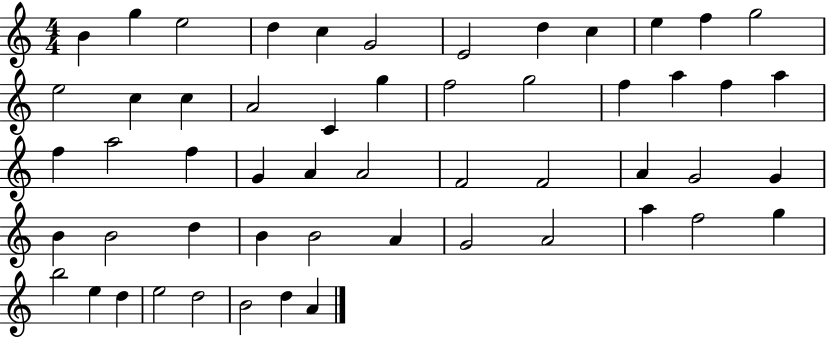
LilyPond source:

{
  \clef treble
  \numericTimeSignature
  \time 4/4
  \key c \major
  b'4 g''4 e''2 | d''4 c''4 g'2 | e'2 d''4 c''4 | e''4 f''4 g''2 | \break e''2 c''4 c''4 | a'2 c'4 g''4 | f''2 g''2 | f''4 a''4 f''4 a''4 | \break f''4 a''2 f''4 | g'4 a'4 a'2 | f'2 f'2 | a'4 g'2 g'4 | \break b'4 b'2 d''4 | b'4 b'2 a'4 | g'2 a'2 | a''4 f''2 g''4 | \break b''2 e''4 d''4 | e''2 d''2 | b'2 d''4 a'4 | \bar "|."
}